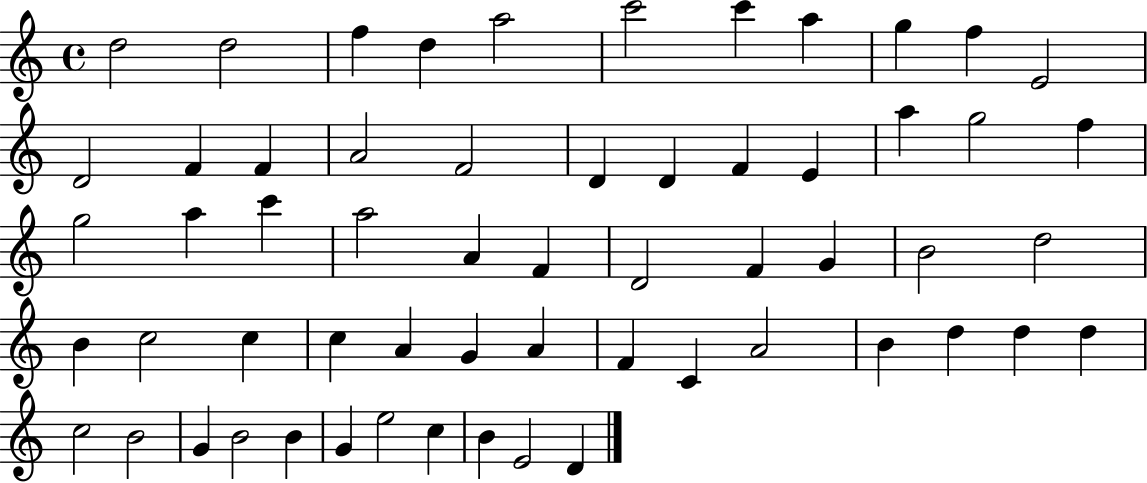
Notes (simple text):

D5/h D5/h F5/q D5/q A5/h C6/h C6/q A5/q G5/q F5/q E4/h D4/h F4/q F4/q A4/h F4/h D4/q D4/q F4/q E4/q A5/q G5/h F5/q G5/h A5/q C6/q A5/h A4/q F4/q D4/h F4/q G4/q B4/h D5/h B4/q C5/h C5/q C5/q A4/q G4/q A4/q F4/q C4/q A4/h B4/q D5/q D5/q D5/q C5/h B4/h G4/q B4/h B4/q G4/q E5/h C5/q B4/q E4/h D4/q